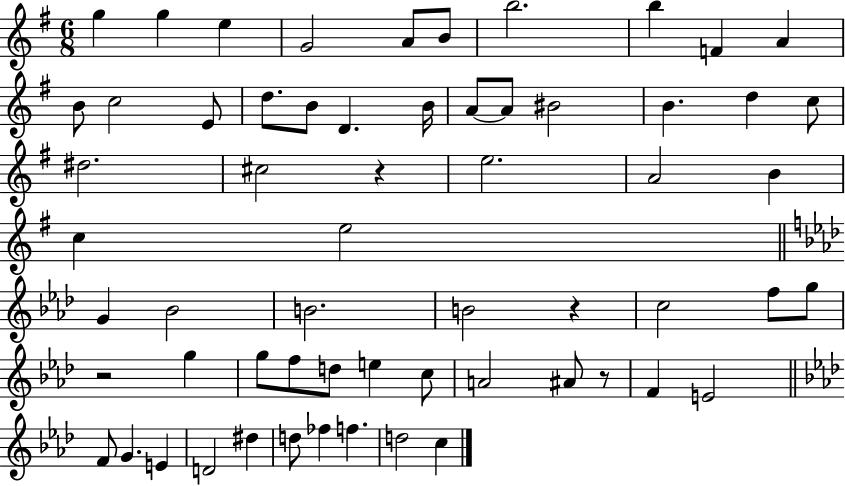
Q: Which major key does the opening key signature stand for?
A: G major